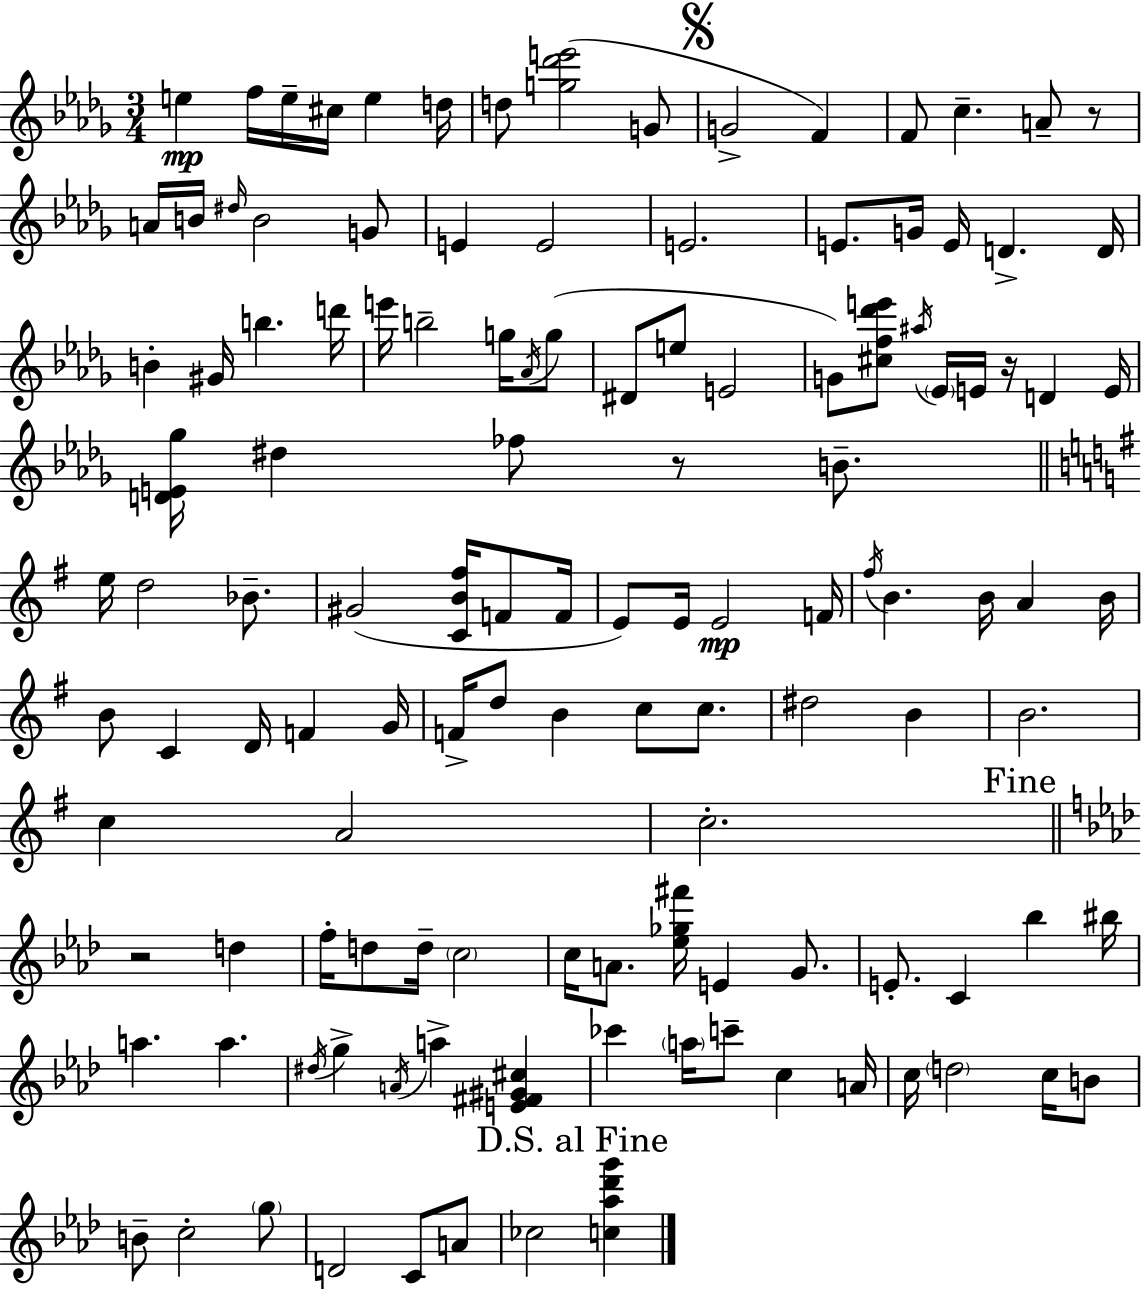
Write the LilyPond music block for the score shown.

{
  \clef treble
  \numericTimeSignature
  \time 3/4
  \key bes \minor
  e''4\mp f''16 e''16-- cis''16 e''4 d''16 | d''8 <g'' des''' e'''>2( g'8 | \mark \markup { \musicglyph "scripts.segno" } g'2-> f'4) | f'8 c''4.-- a'8-- r8 | \break a'16 b'16 \grace { dis''16 } b'2 g'8 | e'4 e'2 | e'2. | e'8. g'16 e'16 d'4.-> d'16 | \break b'4-. gis'16 b''4. d'''16 | e'''16 b''2-- g''16 \acciaccatura { aes'16 }( g''8 | dis'8 e''8 e'2 | g'8) <cis'' f'' des''' e'''>8 \acciaccatura { ais''16 } \parenthesize ees'16 e'16 r16 d'4 e'16 | \break <d' e' ges''>16 dis''4 fes''8 r8 b'8.-- | \bar "||" \break \key e \minor e''16 d''2 bes'8.-- | gis'2( <c' b' fis''>16 f'8 f'16 | e'8) e'16 e'2\mp f'16 | \acciaccatura { fis''16 } b'4. b'16 a'4 b'16 | \break b'8 c'4 d'16 f'4 g'16 | f'16-> d''8 b'4 c''8 c''8. | dis''2 b'4 | b'2. | \break c''4 a'2 | c''2.-. | \once \override Score.RehearsalMark.break-visibility = #begin-of-line-invisible \once \override Score.RehearsalMark.self-alignment-X = #RIGHT \mark "Fine" \bar "||" \break \key aes \major r2 d''4 | f''16-. d''8 d''16-- \parenthesize c''2 | c''16 a'8. <ees'' ges'' fis'''>16 e'4 g'8. | e'8.-. c'4 bes''4 bis''16 | \break a''4. a''4. | \acciaccatura { dis''16 } g''4-> \acciaccatura { a'16 } a''4-> <e' fis' gis' cis''>4 | ces'''4 \parenthesize a''16 c'''8-- c''4 a'16 | c''16 \parenthesize d''2 c''16 b'8 | \break b'8-- c''2-. \parenthesize g''8 | d'2 c'8 a'8 | ces''2 <c'' aes'' des''' g'''>4 | \once \override Score.RehearsalMark.break-visibility = #begin-of-line-invisible \once \override Score.RehearsalMark.self-alignment-X = #RIGHT \mark "D.S. al Fine" \bar "|."
}